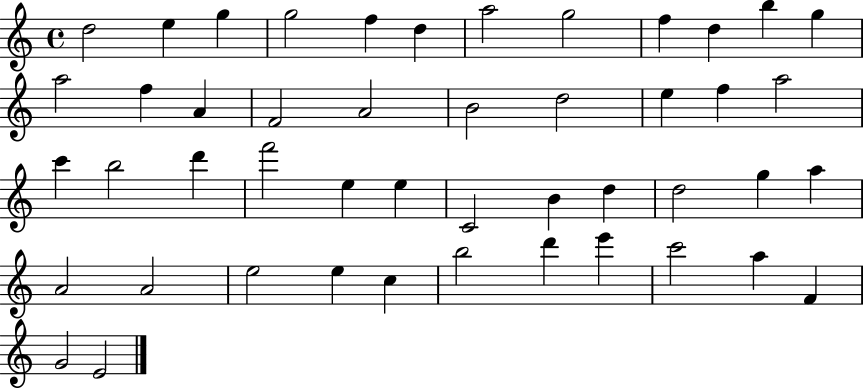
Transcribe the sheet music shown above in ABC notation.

X:1
T:
M:C
L:1/8
K:C
d4 e2 g2 | g4 f2 d2 | a4 g4 | f2 d2 b2 g2 |
a4 f2 A2 | F4 A4 | B4 d4 | e2 f2 a4 |
c'2 b4 d'2 | f'4 e2 e2 | C4 B2 d2 | d4 g2 a2 |
A4 A4 | e4 e2 c2 | b4 d'2 e'2 | c'4 a2 F2 |
G4 E4 |]